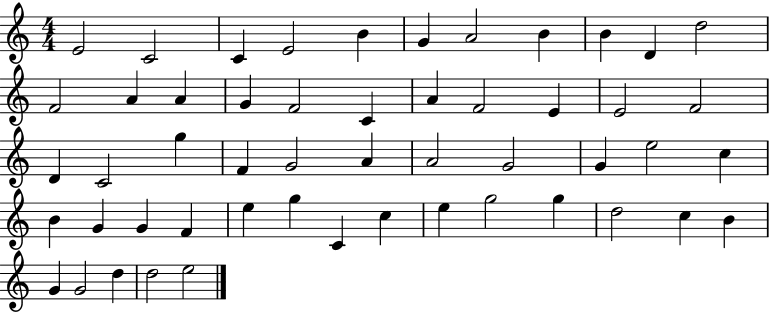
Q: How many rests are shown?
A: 0